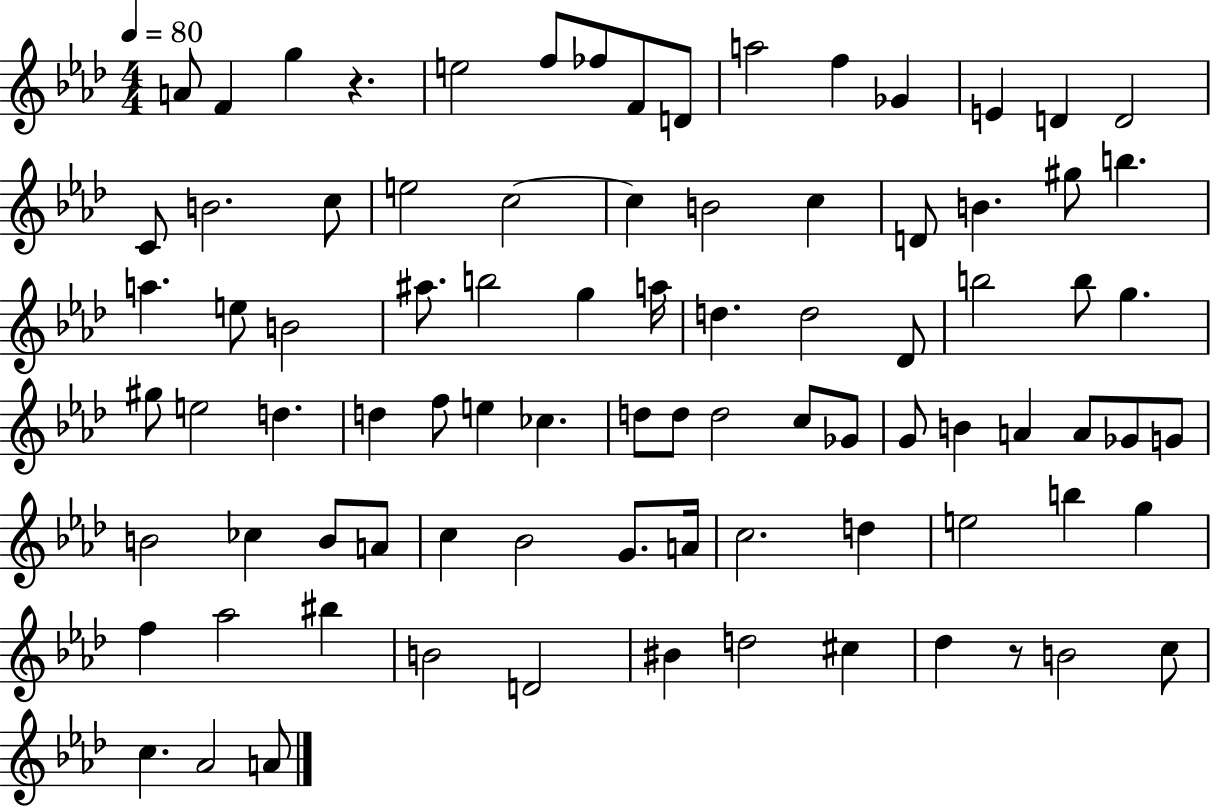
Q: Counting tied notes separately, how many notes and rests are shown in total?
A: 86